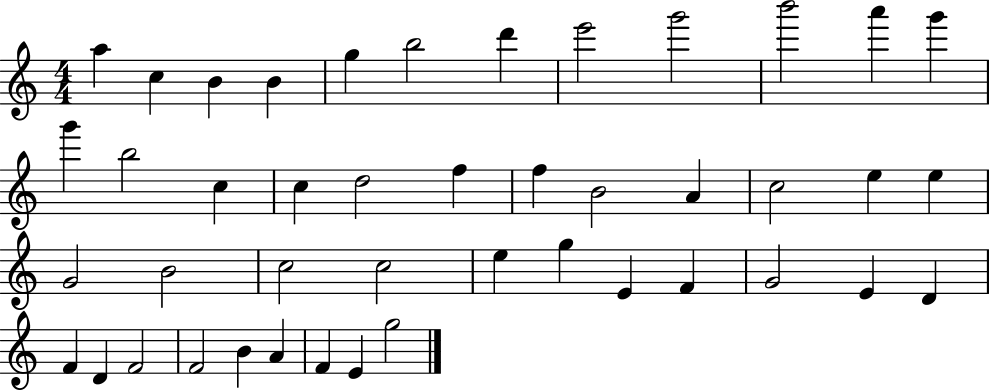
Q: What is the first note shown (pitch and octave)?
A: A5